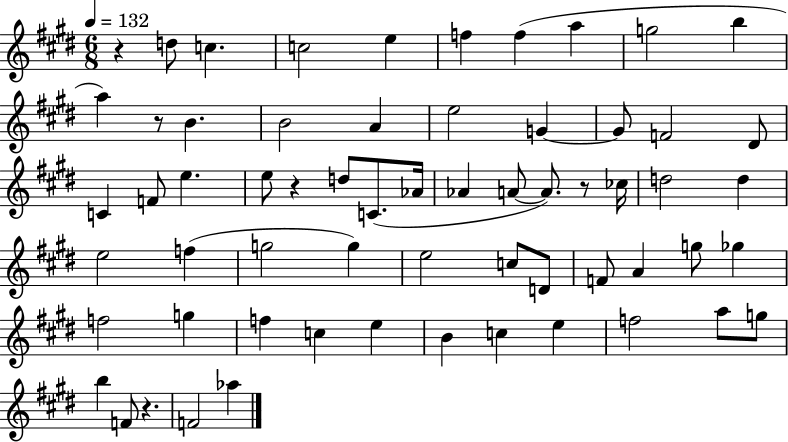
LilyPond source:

{
  \clef treble
  \numericTimeSignature
  \time 6/8
  \key e \major
  \tempo 4 = 132
  r4 d''8 c''4. | c''2 e''4 | f''4 f''4( a''4 | g''2 b''4 | \break a''4) r8 b'4. | b'2 a'4 | e''2 g'4~ | g'8 f'2 dis'8 | \break c'4 f'8 e''4. | e''8 r4 d''8 c'8.( aes'16 | aes'4 a'8~ a'8.) r8 ces''16 | d''2 d''4 | \break e''2 f''4( | g''2 g''4) | e''2 c''8 d'8 | f'8 a'4 g''8 ges''4 | \break f''2 g''4 | f''4 c''4 e''4 | b'4 c''4 e''4 | f''2 a''8 g''8 | \break b''4 f'8 r4. | f'2 aes''4 | \bar "|."
}